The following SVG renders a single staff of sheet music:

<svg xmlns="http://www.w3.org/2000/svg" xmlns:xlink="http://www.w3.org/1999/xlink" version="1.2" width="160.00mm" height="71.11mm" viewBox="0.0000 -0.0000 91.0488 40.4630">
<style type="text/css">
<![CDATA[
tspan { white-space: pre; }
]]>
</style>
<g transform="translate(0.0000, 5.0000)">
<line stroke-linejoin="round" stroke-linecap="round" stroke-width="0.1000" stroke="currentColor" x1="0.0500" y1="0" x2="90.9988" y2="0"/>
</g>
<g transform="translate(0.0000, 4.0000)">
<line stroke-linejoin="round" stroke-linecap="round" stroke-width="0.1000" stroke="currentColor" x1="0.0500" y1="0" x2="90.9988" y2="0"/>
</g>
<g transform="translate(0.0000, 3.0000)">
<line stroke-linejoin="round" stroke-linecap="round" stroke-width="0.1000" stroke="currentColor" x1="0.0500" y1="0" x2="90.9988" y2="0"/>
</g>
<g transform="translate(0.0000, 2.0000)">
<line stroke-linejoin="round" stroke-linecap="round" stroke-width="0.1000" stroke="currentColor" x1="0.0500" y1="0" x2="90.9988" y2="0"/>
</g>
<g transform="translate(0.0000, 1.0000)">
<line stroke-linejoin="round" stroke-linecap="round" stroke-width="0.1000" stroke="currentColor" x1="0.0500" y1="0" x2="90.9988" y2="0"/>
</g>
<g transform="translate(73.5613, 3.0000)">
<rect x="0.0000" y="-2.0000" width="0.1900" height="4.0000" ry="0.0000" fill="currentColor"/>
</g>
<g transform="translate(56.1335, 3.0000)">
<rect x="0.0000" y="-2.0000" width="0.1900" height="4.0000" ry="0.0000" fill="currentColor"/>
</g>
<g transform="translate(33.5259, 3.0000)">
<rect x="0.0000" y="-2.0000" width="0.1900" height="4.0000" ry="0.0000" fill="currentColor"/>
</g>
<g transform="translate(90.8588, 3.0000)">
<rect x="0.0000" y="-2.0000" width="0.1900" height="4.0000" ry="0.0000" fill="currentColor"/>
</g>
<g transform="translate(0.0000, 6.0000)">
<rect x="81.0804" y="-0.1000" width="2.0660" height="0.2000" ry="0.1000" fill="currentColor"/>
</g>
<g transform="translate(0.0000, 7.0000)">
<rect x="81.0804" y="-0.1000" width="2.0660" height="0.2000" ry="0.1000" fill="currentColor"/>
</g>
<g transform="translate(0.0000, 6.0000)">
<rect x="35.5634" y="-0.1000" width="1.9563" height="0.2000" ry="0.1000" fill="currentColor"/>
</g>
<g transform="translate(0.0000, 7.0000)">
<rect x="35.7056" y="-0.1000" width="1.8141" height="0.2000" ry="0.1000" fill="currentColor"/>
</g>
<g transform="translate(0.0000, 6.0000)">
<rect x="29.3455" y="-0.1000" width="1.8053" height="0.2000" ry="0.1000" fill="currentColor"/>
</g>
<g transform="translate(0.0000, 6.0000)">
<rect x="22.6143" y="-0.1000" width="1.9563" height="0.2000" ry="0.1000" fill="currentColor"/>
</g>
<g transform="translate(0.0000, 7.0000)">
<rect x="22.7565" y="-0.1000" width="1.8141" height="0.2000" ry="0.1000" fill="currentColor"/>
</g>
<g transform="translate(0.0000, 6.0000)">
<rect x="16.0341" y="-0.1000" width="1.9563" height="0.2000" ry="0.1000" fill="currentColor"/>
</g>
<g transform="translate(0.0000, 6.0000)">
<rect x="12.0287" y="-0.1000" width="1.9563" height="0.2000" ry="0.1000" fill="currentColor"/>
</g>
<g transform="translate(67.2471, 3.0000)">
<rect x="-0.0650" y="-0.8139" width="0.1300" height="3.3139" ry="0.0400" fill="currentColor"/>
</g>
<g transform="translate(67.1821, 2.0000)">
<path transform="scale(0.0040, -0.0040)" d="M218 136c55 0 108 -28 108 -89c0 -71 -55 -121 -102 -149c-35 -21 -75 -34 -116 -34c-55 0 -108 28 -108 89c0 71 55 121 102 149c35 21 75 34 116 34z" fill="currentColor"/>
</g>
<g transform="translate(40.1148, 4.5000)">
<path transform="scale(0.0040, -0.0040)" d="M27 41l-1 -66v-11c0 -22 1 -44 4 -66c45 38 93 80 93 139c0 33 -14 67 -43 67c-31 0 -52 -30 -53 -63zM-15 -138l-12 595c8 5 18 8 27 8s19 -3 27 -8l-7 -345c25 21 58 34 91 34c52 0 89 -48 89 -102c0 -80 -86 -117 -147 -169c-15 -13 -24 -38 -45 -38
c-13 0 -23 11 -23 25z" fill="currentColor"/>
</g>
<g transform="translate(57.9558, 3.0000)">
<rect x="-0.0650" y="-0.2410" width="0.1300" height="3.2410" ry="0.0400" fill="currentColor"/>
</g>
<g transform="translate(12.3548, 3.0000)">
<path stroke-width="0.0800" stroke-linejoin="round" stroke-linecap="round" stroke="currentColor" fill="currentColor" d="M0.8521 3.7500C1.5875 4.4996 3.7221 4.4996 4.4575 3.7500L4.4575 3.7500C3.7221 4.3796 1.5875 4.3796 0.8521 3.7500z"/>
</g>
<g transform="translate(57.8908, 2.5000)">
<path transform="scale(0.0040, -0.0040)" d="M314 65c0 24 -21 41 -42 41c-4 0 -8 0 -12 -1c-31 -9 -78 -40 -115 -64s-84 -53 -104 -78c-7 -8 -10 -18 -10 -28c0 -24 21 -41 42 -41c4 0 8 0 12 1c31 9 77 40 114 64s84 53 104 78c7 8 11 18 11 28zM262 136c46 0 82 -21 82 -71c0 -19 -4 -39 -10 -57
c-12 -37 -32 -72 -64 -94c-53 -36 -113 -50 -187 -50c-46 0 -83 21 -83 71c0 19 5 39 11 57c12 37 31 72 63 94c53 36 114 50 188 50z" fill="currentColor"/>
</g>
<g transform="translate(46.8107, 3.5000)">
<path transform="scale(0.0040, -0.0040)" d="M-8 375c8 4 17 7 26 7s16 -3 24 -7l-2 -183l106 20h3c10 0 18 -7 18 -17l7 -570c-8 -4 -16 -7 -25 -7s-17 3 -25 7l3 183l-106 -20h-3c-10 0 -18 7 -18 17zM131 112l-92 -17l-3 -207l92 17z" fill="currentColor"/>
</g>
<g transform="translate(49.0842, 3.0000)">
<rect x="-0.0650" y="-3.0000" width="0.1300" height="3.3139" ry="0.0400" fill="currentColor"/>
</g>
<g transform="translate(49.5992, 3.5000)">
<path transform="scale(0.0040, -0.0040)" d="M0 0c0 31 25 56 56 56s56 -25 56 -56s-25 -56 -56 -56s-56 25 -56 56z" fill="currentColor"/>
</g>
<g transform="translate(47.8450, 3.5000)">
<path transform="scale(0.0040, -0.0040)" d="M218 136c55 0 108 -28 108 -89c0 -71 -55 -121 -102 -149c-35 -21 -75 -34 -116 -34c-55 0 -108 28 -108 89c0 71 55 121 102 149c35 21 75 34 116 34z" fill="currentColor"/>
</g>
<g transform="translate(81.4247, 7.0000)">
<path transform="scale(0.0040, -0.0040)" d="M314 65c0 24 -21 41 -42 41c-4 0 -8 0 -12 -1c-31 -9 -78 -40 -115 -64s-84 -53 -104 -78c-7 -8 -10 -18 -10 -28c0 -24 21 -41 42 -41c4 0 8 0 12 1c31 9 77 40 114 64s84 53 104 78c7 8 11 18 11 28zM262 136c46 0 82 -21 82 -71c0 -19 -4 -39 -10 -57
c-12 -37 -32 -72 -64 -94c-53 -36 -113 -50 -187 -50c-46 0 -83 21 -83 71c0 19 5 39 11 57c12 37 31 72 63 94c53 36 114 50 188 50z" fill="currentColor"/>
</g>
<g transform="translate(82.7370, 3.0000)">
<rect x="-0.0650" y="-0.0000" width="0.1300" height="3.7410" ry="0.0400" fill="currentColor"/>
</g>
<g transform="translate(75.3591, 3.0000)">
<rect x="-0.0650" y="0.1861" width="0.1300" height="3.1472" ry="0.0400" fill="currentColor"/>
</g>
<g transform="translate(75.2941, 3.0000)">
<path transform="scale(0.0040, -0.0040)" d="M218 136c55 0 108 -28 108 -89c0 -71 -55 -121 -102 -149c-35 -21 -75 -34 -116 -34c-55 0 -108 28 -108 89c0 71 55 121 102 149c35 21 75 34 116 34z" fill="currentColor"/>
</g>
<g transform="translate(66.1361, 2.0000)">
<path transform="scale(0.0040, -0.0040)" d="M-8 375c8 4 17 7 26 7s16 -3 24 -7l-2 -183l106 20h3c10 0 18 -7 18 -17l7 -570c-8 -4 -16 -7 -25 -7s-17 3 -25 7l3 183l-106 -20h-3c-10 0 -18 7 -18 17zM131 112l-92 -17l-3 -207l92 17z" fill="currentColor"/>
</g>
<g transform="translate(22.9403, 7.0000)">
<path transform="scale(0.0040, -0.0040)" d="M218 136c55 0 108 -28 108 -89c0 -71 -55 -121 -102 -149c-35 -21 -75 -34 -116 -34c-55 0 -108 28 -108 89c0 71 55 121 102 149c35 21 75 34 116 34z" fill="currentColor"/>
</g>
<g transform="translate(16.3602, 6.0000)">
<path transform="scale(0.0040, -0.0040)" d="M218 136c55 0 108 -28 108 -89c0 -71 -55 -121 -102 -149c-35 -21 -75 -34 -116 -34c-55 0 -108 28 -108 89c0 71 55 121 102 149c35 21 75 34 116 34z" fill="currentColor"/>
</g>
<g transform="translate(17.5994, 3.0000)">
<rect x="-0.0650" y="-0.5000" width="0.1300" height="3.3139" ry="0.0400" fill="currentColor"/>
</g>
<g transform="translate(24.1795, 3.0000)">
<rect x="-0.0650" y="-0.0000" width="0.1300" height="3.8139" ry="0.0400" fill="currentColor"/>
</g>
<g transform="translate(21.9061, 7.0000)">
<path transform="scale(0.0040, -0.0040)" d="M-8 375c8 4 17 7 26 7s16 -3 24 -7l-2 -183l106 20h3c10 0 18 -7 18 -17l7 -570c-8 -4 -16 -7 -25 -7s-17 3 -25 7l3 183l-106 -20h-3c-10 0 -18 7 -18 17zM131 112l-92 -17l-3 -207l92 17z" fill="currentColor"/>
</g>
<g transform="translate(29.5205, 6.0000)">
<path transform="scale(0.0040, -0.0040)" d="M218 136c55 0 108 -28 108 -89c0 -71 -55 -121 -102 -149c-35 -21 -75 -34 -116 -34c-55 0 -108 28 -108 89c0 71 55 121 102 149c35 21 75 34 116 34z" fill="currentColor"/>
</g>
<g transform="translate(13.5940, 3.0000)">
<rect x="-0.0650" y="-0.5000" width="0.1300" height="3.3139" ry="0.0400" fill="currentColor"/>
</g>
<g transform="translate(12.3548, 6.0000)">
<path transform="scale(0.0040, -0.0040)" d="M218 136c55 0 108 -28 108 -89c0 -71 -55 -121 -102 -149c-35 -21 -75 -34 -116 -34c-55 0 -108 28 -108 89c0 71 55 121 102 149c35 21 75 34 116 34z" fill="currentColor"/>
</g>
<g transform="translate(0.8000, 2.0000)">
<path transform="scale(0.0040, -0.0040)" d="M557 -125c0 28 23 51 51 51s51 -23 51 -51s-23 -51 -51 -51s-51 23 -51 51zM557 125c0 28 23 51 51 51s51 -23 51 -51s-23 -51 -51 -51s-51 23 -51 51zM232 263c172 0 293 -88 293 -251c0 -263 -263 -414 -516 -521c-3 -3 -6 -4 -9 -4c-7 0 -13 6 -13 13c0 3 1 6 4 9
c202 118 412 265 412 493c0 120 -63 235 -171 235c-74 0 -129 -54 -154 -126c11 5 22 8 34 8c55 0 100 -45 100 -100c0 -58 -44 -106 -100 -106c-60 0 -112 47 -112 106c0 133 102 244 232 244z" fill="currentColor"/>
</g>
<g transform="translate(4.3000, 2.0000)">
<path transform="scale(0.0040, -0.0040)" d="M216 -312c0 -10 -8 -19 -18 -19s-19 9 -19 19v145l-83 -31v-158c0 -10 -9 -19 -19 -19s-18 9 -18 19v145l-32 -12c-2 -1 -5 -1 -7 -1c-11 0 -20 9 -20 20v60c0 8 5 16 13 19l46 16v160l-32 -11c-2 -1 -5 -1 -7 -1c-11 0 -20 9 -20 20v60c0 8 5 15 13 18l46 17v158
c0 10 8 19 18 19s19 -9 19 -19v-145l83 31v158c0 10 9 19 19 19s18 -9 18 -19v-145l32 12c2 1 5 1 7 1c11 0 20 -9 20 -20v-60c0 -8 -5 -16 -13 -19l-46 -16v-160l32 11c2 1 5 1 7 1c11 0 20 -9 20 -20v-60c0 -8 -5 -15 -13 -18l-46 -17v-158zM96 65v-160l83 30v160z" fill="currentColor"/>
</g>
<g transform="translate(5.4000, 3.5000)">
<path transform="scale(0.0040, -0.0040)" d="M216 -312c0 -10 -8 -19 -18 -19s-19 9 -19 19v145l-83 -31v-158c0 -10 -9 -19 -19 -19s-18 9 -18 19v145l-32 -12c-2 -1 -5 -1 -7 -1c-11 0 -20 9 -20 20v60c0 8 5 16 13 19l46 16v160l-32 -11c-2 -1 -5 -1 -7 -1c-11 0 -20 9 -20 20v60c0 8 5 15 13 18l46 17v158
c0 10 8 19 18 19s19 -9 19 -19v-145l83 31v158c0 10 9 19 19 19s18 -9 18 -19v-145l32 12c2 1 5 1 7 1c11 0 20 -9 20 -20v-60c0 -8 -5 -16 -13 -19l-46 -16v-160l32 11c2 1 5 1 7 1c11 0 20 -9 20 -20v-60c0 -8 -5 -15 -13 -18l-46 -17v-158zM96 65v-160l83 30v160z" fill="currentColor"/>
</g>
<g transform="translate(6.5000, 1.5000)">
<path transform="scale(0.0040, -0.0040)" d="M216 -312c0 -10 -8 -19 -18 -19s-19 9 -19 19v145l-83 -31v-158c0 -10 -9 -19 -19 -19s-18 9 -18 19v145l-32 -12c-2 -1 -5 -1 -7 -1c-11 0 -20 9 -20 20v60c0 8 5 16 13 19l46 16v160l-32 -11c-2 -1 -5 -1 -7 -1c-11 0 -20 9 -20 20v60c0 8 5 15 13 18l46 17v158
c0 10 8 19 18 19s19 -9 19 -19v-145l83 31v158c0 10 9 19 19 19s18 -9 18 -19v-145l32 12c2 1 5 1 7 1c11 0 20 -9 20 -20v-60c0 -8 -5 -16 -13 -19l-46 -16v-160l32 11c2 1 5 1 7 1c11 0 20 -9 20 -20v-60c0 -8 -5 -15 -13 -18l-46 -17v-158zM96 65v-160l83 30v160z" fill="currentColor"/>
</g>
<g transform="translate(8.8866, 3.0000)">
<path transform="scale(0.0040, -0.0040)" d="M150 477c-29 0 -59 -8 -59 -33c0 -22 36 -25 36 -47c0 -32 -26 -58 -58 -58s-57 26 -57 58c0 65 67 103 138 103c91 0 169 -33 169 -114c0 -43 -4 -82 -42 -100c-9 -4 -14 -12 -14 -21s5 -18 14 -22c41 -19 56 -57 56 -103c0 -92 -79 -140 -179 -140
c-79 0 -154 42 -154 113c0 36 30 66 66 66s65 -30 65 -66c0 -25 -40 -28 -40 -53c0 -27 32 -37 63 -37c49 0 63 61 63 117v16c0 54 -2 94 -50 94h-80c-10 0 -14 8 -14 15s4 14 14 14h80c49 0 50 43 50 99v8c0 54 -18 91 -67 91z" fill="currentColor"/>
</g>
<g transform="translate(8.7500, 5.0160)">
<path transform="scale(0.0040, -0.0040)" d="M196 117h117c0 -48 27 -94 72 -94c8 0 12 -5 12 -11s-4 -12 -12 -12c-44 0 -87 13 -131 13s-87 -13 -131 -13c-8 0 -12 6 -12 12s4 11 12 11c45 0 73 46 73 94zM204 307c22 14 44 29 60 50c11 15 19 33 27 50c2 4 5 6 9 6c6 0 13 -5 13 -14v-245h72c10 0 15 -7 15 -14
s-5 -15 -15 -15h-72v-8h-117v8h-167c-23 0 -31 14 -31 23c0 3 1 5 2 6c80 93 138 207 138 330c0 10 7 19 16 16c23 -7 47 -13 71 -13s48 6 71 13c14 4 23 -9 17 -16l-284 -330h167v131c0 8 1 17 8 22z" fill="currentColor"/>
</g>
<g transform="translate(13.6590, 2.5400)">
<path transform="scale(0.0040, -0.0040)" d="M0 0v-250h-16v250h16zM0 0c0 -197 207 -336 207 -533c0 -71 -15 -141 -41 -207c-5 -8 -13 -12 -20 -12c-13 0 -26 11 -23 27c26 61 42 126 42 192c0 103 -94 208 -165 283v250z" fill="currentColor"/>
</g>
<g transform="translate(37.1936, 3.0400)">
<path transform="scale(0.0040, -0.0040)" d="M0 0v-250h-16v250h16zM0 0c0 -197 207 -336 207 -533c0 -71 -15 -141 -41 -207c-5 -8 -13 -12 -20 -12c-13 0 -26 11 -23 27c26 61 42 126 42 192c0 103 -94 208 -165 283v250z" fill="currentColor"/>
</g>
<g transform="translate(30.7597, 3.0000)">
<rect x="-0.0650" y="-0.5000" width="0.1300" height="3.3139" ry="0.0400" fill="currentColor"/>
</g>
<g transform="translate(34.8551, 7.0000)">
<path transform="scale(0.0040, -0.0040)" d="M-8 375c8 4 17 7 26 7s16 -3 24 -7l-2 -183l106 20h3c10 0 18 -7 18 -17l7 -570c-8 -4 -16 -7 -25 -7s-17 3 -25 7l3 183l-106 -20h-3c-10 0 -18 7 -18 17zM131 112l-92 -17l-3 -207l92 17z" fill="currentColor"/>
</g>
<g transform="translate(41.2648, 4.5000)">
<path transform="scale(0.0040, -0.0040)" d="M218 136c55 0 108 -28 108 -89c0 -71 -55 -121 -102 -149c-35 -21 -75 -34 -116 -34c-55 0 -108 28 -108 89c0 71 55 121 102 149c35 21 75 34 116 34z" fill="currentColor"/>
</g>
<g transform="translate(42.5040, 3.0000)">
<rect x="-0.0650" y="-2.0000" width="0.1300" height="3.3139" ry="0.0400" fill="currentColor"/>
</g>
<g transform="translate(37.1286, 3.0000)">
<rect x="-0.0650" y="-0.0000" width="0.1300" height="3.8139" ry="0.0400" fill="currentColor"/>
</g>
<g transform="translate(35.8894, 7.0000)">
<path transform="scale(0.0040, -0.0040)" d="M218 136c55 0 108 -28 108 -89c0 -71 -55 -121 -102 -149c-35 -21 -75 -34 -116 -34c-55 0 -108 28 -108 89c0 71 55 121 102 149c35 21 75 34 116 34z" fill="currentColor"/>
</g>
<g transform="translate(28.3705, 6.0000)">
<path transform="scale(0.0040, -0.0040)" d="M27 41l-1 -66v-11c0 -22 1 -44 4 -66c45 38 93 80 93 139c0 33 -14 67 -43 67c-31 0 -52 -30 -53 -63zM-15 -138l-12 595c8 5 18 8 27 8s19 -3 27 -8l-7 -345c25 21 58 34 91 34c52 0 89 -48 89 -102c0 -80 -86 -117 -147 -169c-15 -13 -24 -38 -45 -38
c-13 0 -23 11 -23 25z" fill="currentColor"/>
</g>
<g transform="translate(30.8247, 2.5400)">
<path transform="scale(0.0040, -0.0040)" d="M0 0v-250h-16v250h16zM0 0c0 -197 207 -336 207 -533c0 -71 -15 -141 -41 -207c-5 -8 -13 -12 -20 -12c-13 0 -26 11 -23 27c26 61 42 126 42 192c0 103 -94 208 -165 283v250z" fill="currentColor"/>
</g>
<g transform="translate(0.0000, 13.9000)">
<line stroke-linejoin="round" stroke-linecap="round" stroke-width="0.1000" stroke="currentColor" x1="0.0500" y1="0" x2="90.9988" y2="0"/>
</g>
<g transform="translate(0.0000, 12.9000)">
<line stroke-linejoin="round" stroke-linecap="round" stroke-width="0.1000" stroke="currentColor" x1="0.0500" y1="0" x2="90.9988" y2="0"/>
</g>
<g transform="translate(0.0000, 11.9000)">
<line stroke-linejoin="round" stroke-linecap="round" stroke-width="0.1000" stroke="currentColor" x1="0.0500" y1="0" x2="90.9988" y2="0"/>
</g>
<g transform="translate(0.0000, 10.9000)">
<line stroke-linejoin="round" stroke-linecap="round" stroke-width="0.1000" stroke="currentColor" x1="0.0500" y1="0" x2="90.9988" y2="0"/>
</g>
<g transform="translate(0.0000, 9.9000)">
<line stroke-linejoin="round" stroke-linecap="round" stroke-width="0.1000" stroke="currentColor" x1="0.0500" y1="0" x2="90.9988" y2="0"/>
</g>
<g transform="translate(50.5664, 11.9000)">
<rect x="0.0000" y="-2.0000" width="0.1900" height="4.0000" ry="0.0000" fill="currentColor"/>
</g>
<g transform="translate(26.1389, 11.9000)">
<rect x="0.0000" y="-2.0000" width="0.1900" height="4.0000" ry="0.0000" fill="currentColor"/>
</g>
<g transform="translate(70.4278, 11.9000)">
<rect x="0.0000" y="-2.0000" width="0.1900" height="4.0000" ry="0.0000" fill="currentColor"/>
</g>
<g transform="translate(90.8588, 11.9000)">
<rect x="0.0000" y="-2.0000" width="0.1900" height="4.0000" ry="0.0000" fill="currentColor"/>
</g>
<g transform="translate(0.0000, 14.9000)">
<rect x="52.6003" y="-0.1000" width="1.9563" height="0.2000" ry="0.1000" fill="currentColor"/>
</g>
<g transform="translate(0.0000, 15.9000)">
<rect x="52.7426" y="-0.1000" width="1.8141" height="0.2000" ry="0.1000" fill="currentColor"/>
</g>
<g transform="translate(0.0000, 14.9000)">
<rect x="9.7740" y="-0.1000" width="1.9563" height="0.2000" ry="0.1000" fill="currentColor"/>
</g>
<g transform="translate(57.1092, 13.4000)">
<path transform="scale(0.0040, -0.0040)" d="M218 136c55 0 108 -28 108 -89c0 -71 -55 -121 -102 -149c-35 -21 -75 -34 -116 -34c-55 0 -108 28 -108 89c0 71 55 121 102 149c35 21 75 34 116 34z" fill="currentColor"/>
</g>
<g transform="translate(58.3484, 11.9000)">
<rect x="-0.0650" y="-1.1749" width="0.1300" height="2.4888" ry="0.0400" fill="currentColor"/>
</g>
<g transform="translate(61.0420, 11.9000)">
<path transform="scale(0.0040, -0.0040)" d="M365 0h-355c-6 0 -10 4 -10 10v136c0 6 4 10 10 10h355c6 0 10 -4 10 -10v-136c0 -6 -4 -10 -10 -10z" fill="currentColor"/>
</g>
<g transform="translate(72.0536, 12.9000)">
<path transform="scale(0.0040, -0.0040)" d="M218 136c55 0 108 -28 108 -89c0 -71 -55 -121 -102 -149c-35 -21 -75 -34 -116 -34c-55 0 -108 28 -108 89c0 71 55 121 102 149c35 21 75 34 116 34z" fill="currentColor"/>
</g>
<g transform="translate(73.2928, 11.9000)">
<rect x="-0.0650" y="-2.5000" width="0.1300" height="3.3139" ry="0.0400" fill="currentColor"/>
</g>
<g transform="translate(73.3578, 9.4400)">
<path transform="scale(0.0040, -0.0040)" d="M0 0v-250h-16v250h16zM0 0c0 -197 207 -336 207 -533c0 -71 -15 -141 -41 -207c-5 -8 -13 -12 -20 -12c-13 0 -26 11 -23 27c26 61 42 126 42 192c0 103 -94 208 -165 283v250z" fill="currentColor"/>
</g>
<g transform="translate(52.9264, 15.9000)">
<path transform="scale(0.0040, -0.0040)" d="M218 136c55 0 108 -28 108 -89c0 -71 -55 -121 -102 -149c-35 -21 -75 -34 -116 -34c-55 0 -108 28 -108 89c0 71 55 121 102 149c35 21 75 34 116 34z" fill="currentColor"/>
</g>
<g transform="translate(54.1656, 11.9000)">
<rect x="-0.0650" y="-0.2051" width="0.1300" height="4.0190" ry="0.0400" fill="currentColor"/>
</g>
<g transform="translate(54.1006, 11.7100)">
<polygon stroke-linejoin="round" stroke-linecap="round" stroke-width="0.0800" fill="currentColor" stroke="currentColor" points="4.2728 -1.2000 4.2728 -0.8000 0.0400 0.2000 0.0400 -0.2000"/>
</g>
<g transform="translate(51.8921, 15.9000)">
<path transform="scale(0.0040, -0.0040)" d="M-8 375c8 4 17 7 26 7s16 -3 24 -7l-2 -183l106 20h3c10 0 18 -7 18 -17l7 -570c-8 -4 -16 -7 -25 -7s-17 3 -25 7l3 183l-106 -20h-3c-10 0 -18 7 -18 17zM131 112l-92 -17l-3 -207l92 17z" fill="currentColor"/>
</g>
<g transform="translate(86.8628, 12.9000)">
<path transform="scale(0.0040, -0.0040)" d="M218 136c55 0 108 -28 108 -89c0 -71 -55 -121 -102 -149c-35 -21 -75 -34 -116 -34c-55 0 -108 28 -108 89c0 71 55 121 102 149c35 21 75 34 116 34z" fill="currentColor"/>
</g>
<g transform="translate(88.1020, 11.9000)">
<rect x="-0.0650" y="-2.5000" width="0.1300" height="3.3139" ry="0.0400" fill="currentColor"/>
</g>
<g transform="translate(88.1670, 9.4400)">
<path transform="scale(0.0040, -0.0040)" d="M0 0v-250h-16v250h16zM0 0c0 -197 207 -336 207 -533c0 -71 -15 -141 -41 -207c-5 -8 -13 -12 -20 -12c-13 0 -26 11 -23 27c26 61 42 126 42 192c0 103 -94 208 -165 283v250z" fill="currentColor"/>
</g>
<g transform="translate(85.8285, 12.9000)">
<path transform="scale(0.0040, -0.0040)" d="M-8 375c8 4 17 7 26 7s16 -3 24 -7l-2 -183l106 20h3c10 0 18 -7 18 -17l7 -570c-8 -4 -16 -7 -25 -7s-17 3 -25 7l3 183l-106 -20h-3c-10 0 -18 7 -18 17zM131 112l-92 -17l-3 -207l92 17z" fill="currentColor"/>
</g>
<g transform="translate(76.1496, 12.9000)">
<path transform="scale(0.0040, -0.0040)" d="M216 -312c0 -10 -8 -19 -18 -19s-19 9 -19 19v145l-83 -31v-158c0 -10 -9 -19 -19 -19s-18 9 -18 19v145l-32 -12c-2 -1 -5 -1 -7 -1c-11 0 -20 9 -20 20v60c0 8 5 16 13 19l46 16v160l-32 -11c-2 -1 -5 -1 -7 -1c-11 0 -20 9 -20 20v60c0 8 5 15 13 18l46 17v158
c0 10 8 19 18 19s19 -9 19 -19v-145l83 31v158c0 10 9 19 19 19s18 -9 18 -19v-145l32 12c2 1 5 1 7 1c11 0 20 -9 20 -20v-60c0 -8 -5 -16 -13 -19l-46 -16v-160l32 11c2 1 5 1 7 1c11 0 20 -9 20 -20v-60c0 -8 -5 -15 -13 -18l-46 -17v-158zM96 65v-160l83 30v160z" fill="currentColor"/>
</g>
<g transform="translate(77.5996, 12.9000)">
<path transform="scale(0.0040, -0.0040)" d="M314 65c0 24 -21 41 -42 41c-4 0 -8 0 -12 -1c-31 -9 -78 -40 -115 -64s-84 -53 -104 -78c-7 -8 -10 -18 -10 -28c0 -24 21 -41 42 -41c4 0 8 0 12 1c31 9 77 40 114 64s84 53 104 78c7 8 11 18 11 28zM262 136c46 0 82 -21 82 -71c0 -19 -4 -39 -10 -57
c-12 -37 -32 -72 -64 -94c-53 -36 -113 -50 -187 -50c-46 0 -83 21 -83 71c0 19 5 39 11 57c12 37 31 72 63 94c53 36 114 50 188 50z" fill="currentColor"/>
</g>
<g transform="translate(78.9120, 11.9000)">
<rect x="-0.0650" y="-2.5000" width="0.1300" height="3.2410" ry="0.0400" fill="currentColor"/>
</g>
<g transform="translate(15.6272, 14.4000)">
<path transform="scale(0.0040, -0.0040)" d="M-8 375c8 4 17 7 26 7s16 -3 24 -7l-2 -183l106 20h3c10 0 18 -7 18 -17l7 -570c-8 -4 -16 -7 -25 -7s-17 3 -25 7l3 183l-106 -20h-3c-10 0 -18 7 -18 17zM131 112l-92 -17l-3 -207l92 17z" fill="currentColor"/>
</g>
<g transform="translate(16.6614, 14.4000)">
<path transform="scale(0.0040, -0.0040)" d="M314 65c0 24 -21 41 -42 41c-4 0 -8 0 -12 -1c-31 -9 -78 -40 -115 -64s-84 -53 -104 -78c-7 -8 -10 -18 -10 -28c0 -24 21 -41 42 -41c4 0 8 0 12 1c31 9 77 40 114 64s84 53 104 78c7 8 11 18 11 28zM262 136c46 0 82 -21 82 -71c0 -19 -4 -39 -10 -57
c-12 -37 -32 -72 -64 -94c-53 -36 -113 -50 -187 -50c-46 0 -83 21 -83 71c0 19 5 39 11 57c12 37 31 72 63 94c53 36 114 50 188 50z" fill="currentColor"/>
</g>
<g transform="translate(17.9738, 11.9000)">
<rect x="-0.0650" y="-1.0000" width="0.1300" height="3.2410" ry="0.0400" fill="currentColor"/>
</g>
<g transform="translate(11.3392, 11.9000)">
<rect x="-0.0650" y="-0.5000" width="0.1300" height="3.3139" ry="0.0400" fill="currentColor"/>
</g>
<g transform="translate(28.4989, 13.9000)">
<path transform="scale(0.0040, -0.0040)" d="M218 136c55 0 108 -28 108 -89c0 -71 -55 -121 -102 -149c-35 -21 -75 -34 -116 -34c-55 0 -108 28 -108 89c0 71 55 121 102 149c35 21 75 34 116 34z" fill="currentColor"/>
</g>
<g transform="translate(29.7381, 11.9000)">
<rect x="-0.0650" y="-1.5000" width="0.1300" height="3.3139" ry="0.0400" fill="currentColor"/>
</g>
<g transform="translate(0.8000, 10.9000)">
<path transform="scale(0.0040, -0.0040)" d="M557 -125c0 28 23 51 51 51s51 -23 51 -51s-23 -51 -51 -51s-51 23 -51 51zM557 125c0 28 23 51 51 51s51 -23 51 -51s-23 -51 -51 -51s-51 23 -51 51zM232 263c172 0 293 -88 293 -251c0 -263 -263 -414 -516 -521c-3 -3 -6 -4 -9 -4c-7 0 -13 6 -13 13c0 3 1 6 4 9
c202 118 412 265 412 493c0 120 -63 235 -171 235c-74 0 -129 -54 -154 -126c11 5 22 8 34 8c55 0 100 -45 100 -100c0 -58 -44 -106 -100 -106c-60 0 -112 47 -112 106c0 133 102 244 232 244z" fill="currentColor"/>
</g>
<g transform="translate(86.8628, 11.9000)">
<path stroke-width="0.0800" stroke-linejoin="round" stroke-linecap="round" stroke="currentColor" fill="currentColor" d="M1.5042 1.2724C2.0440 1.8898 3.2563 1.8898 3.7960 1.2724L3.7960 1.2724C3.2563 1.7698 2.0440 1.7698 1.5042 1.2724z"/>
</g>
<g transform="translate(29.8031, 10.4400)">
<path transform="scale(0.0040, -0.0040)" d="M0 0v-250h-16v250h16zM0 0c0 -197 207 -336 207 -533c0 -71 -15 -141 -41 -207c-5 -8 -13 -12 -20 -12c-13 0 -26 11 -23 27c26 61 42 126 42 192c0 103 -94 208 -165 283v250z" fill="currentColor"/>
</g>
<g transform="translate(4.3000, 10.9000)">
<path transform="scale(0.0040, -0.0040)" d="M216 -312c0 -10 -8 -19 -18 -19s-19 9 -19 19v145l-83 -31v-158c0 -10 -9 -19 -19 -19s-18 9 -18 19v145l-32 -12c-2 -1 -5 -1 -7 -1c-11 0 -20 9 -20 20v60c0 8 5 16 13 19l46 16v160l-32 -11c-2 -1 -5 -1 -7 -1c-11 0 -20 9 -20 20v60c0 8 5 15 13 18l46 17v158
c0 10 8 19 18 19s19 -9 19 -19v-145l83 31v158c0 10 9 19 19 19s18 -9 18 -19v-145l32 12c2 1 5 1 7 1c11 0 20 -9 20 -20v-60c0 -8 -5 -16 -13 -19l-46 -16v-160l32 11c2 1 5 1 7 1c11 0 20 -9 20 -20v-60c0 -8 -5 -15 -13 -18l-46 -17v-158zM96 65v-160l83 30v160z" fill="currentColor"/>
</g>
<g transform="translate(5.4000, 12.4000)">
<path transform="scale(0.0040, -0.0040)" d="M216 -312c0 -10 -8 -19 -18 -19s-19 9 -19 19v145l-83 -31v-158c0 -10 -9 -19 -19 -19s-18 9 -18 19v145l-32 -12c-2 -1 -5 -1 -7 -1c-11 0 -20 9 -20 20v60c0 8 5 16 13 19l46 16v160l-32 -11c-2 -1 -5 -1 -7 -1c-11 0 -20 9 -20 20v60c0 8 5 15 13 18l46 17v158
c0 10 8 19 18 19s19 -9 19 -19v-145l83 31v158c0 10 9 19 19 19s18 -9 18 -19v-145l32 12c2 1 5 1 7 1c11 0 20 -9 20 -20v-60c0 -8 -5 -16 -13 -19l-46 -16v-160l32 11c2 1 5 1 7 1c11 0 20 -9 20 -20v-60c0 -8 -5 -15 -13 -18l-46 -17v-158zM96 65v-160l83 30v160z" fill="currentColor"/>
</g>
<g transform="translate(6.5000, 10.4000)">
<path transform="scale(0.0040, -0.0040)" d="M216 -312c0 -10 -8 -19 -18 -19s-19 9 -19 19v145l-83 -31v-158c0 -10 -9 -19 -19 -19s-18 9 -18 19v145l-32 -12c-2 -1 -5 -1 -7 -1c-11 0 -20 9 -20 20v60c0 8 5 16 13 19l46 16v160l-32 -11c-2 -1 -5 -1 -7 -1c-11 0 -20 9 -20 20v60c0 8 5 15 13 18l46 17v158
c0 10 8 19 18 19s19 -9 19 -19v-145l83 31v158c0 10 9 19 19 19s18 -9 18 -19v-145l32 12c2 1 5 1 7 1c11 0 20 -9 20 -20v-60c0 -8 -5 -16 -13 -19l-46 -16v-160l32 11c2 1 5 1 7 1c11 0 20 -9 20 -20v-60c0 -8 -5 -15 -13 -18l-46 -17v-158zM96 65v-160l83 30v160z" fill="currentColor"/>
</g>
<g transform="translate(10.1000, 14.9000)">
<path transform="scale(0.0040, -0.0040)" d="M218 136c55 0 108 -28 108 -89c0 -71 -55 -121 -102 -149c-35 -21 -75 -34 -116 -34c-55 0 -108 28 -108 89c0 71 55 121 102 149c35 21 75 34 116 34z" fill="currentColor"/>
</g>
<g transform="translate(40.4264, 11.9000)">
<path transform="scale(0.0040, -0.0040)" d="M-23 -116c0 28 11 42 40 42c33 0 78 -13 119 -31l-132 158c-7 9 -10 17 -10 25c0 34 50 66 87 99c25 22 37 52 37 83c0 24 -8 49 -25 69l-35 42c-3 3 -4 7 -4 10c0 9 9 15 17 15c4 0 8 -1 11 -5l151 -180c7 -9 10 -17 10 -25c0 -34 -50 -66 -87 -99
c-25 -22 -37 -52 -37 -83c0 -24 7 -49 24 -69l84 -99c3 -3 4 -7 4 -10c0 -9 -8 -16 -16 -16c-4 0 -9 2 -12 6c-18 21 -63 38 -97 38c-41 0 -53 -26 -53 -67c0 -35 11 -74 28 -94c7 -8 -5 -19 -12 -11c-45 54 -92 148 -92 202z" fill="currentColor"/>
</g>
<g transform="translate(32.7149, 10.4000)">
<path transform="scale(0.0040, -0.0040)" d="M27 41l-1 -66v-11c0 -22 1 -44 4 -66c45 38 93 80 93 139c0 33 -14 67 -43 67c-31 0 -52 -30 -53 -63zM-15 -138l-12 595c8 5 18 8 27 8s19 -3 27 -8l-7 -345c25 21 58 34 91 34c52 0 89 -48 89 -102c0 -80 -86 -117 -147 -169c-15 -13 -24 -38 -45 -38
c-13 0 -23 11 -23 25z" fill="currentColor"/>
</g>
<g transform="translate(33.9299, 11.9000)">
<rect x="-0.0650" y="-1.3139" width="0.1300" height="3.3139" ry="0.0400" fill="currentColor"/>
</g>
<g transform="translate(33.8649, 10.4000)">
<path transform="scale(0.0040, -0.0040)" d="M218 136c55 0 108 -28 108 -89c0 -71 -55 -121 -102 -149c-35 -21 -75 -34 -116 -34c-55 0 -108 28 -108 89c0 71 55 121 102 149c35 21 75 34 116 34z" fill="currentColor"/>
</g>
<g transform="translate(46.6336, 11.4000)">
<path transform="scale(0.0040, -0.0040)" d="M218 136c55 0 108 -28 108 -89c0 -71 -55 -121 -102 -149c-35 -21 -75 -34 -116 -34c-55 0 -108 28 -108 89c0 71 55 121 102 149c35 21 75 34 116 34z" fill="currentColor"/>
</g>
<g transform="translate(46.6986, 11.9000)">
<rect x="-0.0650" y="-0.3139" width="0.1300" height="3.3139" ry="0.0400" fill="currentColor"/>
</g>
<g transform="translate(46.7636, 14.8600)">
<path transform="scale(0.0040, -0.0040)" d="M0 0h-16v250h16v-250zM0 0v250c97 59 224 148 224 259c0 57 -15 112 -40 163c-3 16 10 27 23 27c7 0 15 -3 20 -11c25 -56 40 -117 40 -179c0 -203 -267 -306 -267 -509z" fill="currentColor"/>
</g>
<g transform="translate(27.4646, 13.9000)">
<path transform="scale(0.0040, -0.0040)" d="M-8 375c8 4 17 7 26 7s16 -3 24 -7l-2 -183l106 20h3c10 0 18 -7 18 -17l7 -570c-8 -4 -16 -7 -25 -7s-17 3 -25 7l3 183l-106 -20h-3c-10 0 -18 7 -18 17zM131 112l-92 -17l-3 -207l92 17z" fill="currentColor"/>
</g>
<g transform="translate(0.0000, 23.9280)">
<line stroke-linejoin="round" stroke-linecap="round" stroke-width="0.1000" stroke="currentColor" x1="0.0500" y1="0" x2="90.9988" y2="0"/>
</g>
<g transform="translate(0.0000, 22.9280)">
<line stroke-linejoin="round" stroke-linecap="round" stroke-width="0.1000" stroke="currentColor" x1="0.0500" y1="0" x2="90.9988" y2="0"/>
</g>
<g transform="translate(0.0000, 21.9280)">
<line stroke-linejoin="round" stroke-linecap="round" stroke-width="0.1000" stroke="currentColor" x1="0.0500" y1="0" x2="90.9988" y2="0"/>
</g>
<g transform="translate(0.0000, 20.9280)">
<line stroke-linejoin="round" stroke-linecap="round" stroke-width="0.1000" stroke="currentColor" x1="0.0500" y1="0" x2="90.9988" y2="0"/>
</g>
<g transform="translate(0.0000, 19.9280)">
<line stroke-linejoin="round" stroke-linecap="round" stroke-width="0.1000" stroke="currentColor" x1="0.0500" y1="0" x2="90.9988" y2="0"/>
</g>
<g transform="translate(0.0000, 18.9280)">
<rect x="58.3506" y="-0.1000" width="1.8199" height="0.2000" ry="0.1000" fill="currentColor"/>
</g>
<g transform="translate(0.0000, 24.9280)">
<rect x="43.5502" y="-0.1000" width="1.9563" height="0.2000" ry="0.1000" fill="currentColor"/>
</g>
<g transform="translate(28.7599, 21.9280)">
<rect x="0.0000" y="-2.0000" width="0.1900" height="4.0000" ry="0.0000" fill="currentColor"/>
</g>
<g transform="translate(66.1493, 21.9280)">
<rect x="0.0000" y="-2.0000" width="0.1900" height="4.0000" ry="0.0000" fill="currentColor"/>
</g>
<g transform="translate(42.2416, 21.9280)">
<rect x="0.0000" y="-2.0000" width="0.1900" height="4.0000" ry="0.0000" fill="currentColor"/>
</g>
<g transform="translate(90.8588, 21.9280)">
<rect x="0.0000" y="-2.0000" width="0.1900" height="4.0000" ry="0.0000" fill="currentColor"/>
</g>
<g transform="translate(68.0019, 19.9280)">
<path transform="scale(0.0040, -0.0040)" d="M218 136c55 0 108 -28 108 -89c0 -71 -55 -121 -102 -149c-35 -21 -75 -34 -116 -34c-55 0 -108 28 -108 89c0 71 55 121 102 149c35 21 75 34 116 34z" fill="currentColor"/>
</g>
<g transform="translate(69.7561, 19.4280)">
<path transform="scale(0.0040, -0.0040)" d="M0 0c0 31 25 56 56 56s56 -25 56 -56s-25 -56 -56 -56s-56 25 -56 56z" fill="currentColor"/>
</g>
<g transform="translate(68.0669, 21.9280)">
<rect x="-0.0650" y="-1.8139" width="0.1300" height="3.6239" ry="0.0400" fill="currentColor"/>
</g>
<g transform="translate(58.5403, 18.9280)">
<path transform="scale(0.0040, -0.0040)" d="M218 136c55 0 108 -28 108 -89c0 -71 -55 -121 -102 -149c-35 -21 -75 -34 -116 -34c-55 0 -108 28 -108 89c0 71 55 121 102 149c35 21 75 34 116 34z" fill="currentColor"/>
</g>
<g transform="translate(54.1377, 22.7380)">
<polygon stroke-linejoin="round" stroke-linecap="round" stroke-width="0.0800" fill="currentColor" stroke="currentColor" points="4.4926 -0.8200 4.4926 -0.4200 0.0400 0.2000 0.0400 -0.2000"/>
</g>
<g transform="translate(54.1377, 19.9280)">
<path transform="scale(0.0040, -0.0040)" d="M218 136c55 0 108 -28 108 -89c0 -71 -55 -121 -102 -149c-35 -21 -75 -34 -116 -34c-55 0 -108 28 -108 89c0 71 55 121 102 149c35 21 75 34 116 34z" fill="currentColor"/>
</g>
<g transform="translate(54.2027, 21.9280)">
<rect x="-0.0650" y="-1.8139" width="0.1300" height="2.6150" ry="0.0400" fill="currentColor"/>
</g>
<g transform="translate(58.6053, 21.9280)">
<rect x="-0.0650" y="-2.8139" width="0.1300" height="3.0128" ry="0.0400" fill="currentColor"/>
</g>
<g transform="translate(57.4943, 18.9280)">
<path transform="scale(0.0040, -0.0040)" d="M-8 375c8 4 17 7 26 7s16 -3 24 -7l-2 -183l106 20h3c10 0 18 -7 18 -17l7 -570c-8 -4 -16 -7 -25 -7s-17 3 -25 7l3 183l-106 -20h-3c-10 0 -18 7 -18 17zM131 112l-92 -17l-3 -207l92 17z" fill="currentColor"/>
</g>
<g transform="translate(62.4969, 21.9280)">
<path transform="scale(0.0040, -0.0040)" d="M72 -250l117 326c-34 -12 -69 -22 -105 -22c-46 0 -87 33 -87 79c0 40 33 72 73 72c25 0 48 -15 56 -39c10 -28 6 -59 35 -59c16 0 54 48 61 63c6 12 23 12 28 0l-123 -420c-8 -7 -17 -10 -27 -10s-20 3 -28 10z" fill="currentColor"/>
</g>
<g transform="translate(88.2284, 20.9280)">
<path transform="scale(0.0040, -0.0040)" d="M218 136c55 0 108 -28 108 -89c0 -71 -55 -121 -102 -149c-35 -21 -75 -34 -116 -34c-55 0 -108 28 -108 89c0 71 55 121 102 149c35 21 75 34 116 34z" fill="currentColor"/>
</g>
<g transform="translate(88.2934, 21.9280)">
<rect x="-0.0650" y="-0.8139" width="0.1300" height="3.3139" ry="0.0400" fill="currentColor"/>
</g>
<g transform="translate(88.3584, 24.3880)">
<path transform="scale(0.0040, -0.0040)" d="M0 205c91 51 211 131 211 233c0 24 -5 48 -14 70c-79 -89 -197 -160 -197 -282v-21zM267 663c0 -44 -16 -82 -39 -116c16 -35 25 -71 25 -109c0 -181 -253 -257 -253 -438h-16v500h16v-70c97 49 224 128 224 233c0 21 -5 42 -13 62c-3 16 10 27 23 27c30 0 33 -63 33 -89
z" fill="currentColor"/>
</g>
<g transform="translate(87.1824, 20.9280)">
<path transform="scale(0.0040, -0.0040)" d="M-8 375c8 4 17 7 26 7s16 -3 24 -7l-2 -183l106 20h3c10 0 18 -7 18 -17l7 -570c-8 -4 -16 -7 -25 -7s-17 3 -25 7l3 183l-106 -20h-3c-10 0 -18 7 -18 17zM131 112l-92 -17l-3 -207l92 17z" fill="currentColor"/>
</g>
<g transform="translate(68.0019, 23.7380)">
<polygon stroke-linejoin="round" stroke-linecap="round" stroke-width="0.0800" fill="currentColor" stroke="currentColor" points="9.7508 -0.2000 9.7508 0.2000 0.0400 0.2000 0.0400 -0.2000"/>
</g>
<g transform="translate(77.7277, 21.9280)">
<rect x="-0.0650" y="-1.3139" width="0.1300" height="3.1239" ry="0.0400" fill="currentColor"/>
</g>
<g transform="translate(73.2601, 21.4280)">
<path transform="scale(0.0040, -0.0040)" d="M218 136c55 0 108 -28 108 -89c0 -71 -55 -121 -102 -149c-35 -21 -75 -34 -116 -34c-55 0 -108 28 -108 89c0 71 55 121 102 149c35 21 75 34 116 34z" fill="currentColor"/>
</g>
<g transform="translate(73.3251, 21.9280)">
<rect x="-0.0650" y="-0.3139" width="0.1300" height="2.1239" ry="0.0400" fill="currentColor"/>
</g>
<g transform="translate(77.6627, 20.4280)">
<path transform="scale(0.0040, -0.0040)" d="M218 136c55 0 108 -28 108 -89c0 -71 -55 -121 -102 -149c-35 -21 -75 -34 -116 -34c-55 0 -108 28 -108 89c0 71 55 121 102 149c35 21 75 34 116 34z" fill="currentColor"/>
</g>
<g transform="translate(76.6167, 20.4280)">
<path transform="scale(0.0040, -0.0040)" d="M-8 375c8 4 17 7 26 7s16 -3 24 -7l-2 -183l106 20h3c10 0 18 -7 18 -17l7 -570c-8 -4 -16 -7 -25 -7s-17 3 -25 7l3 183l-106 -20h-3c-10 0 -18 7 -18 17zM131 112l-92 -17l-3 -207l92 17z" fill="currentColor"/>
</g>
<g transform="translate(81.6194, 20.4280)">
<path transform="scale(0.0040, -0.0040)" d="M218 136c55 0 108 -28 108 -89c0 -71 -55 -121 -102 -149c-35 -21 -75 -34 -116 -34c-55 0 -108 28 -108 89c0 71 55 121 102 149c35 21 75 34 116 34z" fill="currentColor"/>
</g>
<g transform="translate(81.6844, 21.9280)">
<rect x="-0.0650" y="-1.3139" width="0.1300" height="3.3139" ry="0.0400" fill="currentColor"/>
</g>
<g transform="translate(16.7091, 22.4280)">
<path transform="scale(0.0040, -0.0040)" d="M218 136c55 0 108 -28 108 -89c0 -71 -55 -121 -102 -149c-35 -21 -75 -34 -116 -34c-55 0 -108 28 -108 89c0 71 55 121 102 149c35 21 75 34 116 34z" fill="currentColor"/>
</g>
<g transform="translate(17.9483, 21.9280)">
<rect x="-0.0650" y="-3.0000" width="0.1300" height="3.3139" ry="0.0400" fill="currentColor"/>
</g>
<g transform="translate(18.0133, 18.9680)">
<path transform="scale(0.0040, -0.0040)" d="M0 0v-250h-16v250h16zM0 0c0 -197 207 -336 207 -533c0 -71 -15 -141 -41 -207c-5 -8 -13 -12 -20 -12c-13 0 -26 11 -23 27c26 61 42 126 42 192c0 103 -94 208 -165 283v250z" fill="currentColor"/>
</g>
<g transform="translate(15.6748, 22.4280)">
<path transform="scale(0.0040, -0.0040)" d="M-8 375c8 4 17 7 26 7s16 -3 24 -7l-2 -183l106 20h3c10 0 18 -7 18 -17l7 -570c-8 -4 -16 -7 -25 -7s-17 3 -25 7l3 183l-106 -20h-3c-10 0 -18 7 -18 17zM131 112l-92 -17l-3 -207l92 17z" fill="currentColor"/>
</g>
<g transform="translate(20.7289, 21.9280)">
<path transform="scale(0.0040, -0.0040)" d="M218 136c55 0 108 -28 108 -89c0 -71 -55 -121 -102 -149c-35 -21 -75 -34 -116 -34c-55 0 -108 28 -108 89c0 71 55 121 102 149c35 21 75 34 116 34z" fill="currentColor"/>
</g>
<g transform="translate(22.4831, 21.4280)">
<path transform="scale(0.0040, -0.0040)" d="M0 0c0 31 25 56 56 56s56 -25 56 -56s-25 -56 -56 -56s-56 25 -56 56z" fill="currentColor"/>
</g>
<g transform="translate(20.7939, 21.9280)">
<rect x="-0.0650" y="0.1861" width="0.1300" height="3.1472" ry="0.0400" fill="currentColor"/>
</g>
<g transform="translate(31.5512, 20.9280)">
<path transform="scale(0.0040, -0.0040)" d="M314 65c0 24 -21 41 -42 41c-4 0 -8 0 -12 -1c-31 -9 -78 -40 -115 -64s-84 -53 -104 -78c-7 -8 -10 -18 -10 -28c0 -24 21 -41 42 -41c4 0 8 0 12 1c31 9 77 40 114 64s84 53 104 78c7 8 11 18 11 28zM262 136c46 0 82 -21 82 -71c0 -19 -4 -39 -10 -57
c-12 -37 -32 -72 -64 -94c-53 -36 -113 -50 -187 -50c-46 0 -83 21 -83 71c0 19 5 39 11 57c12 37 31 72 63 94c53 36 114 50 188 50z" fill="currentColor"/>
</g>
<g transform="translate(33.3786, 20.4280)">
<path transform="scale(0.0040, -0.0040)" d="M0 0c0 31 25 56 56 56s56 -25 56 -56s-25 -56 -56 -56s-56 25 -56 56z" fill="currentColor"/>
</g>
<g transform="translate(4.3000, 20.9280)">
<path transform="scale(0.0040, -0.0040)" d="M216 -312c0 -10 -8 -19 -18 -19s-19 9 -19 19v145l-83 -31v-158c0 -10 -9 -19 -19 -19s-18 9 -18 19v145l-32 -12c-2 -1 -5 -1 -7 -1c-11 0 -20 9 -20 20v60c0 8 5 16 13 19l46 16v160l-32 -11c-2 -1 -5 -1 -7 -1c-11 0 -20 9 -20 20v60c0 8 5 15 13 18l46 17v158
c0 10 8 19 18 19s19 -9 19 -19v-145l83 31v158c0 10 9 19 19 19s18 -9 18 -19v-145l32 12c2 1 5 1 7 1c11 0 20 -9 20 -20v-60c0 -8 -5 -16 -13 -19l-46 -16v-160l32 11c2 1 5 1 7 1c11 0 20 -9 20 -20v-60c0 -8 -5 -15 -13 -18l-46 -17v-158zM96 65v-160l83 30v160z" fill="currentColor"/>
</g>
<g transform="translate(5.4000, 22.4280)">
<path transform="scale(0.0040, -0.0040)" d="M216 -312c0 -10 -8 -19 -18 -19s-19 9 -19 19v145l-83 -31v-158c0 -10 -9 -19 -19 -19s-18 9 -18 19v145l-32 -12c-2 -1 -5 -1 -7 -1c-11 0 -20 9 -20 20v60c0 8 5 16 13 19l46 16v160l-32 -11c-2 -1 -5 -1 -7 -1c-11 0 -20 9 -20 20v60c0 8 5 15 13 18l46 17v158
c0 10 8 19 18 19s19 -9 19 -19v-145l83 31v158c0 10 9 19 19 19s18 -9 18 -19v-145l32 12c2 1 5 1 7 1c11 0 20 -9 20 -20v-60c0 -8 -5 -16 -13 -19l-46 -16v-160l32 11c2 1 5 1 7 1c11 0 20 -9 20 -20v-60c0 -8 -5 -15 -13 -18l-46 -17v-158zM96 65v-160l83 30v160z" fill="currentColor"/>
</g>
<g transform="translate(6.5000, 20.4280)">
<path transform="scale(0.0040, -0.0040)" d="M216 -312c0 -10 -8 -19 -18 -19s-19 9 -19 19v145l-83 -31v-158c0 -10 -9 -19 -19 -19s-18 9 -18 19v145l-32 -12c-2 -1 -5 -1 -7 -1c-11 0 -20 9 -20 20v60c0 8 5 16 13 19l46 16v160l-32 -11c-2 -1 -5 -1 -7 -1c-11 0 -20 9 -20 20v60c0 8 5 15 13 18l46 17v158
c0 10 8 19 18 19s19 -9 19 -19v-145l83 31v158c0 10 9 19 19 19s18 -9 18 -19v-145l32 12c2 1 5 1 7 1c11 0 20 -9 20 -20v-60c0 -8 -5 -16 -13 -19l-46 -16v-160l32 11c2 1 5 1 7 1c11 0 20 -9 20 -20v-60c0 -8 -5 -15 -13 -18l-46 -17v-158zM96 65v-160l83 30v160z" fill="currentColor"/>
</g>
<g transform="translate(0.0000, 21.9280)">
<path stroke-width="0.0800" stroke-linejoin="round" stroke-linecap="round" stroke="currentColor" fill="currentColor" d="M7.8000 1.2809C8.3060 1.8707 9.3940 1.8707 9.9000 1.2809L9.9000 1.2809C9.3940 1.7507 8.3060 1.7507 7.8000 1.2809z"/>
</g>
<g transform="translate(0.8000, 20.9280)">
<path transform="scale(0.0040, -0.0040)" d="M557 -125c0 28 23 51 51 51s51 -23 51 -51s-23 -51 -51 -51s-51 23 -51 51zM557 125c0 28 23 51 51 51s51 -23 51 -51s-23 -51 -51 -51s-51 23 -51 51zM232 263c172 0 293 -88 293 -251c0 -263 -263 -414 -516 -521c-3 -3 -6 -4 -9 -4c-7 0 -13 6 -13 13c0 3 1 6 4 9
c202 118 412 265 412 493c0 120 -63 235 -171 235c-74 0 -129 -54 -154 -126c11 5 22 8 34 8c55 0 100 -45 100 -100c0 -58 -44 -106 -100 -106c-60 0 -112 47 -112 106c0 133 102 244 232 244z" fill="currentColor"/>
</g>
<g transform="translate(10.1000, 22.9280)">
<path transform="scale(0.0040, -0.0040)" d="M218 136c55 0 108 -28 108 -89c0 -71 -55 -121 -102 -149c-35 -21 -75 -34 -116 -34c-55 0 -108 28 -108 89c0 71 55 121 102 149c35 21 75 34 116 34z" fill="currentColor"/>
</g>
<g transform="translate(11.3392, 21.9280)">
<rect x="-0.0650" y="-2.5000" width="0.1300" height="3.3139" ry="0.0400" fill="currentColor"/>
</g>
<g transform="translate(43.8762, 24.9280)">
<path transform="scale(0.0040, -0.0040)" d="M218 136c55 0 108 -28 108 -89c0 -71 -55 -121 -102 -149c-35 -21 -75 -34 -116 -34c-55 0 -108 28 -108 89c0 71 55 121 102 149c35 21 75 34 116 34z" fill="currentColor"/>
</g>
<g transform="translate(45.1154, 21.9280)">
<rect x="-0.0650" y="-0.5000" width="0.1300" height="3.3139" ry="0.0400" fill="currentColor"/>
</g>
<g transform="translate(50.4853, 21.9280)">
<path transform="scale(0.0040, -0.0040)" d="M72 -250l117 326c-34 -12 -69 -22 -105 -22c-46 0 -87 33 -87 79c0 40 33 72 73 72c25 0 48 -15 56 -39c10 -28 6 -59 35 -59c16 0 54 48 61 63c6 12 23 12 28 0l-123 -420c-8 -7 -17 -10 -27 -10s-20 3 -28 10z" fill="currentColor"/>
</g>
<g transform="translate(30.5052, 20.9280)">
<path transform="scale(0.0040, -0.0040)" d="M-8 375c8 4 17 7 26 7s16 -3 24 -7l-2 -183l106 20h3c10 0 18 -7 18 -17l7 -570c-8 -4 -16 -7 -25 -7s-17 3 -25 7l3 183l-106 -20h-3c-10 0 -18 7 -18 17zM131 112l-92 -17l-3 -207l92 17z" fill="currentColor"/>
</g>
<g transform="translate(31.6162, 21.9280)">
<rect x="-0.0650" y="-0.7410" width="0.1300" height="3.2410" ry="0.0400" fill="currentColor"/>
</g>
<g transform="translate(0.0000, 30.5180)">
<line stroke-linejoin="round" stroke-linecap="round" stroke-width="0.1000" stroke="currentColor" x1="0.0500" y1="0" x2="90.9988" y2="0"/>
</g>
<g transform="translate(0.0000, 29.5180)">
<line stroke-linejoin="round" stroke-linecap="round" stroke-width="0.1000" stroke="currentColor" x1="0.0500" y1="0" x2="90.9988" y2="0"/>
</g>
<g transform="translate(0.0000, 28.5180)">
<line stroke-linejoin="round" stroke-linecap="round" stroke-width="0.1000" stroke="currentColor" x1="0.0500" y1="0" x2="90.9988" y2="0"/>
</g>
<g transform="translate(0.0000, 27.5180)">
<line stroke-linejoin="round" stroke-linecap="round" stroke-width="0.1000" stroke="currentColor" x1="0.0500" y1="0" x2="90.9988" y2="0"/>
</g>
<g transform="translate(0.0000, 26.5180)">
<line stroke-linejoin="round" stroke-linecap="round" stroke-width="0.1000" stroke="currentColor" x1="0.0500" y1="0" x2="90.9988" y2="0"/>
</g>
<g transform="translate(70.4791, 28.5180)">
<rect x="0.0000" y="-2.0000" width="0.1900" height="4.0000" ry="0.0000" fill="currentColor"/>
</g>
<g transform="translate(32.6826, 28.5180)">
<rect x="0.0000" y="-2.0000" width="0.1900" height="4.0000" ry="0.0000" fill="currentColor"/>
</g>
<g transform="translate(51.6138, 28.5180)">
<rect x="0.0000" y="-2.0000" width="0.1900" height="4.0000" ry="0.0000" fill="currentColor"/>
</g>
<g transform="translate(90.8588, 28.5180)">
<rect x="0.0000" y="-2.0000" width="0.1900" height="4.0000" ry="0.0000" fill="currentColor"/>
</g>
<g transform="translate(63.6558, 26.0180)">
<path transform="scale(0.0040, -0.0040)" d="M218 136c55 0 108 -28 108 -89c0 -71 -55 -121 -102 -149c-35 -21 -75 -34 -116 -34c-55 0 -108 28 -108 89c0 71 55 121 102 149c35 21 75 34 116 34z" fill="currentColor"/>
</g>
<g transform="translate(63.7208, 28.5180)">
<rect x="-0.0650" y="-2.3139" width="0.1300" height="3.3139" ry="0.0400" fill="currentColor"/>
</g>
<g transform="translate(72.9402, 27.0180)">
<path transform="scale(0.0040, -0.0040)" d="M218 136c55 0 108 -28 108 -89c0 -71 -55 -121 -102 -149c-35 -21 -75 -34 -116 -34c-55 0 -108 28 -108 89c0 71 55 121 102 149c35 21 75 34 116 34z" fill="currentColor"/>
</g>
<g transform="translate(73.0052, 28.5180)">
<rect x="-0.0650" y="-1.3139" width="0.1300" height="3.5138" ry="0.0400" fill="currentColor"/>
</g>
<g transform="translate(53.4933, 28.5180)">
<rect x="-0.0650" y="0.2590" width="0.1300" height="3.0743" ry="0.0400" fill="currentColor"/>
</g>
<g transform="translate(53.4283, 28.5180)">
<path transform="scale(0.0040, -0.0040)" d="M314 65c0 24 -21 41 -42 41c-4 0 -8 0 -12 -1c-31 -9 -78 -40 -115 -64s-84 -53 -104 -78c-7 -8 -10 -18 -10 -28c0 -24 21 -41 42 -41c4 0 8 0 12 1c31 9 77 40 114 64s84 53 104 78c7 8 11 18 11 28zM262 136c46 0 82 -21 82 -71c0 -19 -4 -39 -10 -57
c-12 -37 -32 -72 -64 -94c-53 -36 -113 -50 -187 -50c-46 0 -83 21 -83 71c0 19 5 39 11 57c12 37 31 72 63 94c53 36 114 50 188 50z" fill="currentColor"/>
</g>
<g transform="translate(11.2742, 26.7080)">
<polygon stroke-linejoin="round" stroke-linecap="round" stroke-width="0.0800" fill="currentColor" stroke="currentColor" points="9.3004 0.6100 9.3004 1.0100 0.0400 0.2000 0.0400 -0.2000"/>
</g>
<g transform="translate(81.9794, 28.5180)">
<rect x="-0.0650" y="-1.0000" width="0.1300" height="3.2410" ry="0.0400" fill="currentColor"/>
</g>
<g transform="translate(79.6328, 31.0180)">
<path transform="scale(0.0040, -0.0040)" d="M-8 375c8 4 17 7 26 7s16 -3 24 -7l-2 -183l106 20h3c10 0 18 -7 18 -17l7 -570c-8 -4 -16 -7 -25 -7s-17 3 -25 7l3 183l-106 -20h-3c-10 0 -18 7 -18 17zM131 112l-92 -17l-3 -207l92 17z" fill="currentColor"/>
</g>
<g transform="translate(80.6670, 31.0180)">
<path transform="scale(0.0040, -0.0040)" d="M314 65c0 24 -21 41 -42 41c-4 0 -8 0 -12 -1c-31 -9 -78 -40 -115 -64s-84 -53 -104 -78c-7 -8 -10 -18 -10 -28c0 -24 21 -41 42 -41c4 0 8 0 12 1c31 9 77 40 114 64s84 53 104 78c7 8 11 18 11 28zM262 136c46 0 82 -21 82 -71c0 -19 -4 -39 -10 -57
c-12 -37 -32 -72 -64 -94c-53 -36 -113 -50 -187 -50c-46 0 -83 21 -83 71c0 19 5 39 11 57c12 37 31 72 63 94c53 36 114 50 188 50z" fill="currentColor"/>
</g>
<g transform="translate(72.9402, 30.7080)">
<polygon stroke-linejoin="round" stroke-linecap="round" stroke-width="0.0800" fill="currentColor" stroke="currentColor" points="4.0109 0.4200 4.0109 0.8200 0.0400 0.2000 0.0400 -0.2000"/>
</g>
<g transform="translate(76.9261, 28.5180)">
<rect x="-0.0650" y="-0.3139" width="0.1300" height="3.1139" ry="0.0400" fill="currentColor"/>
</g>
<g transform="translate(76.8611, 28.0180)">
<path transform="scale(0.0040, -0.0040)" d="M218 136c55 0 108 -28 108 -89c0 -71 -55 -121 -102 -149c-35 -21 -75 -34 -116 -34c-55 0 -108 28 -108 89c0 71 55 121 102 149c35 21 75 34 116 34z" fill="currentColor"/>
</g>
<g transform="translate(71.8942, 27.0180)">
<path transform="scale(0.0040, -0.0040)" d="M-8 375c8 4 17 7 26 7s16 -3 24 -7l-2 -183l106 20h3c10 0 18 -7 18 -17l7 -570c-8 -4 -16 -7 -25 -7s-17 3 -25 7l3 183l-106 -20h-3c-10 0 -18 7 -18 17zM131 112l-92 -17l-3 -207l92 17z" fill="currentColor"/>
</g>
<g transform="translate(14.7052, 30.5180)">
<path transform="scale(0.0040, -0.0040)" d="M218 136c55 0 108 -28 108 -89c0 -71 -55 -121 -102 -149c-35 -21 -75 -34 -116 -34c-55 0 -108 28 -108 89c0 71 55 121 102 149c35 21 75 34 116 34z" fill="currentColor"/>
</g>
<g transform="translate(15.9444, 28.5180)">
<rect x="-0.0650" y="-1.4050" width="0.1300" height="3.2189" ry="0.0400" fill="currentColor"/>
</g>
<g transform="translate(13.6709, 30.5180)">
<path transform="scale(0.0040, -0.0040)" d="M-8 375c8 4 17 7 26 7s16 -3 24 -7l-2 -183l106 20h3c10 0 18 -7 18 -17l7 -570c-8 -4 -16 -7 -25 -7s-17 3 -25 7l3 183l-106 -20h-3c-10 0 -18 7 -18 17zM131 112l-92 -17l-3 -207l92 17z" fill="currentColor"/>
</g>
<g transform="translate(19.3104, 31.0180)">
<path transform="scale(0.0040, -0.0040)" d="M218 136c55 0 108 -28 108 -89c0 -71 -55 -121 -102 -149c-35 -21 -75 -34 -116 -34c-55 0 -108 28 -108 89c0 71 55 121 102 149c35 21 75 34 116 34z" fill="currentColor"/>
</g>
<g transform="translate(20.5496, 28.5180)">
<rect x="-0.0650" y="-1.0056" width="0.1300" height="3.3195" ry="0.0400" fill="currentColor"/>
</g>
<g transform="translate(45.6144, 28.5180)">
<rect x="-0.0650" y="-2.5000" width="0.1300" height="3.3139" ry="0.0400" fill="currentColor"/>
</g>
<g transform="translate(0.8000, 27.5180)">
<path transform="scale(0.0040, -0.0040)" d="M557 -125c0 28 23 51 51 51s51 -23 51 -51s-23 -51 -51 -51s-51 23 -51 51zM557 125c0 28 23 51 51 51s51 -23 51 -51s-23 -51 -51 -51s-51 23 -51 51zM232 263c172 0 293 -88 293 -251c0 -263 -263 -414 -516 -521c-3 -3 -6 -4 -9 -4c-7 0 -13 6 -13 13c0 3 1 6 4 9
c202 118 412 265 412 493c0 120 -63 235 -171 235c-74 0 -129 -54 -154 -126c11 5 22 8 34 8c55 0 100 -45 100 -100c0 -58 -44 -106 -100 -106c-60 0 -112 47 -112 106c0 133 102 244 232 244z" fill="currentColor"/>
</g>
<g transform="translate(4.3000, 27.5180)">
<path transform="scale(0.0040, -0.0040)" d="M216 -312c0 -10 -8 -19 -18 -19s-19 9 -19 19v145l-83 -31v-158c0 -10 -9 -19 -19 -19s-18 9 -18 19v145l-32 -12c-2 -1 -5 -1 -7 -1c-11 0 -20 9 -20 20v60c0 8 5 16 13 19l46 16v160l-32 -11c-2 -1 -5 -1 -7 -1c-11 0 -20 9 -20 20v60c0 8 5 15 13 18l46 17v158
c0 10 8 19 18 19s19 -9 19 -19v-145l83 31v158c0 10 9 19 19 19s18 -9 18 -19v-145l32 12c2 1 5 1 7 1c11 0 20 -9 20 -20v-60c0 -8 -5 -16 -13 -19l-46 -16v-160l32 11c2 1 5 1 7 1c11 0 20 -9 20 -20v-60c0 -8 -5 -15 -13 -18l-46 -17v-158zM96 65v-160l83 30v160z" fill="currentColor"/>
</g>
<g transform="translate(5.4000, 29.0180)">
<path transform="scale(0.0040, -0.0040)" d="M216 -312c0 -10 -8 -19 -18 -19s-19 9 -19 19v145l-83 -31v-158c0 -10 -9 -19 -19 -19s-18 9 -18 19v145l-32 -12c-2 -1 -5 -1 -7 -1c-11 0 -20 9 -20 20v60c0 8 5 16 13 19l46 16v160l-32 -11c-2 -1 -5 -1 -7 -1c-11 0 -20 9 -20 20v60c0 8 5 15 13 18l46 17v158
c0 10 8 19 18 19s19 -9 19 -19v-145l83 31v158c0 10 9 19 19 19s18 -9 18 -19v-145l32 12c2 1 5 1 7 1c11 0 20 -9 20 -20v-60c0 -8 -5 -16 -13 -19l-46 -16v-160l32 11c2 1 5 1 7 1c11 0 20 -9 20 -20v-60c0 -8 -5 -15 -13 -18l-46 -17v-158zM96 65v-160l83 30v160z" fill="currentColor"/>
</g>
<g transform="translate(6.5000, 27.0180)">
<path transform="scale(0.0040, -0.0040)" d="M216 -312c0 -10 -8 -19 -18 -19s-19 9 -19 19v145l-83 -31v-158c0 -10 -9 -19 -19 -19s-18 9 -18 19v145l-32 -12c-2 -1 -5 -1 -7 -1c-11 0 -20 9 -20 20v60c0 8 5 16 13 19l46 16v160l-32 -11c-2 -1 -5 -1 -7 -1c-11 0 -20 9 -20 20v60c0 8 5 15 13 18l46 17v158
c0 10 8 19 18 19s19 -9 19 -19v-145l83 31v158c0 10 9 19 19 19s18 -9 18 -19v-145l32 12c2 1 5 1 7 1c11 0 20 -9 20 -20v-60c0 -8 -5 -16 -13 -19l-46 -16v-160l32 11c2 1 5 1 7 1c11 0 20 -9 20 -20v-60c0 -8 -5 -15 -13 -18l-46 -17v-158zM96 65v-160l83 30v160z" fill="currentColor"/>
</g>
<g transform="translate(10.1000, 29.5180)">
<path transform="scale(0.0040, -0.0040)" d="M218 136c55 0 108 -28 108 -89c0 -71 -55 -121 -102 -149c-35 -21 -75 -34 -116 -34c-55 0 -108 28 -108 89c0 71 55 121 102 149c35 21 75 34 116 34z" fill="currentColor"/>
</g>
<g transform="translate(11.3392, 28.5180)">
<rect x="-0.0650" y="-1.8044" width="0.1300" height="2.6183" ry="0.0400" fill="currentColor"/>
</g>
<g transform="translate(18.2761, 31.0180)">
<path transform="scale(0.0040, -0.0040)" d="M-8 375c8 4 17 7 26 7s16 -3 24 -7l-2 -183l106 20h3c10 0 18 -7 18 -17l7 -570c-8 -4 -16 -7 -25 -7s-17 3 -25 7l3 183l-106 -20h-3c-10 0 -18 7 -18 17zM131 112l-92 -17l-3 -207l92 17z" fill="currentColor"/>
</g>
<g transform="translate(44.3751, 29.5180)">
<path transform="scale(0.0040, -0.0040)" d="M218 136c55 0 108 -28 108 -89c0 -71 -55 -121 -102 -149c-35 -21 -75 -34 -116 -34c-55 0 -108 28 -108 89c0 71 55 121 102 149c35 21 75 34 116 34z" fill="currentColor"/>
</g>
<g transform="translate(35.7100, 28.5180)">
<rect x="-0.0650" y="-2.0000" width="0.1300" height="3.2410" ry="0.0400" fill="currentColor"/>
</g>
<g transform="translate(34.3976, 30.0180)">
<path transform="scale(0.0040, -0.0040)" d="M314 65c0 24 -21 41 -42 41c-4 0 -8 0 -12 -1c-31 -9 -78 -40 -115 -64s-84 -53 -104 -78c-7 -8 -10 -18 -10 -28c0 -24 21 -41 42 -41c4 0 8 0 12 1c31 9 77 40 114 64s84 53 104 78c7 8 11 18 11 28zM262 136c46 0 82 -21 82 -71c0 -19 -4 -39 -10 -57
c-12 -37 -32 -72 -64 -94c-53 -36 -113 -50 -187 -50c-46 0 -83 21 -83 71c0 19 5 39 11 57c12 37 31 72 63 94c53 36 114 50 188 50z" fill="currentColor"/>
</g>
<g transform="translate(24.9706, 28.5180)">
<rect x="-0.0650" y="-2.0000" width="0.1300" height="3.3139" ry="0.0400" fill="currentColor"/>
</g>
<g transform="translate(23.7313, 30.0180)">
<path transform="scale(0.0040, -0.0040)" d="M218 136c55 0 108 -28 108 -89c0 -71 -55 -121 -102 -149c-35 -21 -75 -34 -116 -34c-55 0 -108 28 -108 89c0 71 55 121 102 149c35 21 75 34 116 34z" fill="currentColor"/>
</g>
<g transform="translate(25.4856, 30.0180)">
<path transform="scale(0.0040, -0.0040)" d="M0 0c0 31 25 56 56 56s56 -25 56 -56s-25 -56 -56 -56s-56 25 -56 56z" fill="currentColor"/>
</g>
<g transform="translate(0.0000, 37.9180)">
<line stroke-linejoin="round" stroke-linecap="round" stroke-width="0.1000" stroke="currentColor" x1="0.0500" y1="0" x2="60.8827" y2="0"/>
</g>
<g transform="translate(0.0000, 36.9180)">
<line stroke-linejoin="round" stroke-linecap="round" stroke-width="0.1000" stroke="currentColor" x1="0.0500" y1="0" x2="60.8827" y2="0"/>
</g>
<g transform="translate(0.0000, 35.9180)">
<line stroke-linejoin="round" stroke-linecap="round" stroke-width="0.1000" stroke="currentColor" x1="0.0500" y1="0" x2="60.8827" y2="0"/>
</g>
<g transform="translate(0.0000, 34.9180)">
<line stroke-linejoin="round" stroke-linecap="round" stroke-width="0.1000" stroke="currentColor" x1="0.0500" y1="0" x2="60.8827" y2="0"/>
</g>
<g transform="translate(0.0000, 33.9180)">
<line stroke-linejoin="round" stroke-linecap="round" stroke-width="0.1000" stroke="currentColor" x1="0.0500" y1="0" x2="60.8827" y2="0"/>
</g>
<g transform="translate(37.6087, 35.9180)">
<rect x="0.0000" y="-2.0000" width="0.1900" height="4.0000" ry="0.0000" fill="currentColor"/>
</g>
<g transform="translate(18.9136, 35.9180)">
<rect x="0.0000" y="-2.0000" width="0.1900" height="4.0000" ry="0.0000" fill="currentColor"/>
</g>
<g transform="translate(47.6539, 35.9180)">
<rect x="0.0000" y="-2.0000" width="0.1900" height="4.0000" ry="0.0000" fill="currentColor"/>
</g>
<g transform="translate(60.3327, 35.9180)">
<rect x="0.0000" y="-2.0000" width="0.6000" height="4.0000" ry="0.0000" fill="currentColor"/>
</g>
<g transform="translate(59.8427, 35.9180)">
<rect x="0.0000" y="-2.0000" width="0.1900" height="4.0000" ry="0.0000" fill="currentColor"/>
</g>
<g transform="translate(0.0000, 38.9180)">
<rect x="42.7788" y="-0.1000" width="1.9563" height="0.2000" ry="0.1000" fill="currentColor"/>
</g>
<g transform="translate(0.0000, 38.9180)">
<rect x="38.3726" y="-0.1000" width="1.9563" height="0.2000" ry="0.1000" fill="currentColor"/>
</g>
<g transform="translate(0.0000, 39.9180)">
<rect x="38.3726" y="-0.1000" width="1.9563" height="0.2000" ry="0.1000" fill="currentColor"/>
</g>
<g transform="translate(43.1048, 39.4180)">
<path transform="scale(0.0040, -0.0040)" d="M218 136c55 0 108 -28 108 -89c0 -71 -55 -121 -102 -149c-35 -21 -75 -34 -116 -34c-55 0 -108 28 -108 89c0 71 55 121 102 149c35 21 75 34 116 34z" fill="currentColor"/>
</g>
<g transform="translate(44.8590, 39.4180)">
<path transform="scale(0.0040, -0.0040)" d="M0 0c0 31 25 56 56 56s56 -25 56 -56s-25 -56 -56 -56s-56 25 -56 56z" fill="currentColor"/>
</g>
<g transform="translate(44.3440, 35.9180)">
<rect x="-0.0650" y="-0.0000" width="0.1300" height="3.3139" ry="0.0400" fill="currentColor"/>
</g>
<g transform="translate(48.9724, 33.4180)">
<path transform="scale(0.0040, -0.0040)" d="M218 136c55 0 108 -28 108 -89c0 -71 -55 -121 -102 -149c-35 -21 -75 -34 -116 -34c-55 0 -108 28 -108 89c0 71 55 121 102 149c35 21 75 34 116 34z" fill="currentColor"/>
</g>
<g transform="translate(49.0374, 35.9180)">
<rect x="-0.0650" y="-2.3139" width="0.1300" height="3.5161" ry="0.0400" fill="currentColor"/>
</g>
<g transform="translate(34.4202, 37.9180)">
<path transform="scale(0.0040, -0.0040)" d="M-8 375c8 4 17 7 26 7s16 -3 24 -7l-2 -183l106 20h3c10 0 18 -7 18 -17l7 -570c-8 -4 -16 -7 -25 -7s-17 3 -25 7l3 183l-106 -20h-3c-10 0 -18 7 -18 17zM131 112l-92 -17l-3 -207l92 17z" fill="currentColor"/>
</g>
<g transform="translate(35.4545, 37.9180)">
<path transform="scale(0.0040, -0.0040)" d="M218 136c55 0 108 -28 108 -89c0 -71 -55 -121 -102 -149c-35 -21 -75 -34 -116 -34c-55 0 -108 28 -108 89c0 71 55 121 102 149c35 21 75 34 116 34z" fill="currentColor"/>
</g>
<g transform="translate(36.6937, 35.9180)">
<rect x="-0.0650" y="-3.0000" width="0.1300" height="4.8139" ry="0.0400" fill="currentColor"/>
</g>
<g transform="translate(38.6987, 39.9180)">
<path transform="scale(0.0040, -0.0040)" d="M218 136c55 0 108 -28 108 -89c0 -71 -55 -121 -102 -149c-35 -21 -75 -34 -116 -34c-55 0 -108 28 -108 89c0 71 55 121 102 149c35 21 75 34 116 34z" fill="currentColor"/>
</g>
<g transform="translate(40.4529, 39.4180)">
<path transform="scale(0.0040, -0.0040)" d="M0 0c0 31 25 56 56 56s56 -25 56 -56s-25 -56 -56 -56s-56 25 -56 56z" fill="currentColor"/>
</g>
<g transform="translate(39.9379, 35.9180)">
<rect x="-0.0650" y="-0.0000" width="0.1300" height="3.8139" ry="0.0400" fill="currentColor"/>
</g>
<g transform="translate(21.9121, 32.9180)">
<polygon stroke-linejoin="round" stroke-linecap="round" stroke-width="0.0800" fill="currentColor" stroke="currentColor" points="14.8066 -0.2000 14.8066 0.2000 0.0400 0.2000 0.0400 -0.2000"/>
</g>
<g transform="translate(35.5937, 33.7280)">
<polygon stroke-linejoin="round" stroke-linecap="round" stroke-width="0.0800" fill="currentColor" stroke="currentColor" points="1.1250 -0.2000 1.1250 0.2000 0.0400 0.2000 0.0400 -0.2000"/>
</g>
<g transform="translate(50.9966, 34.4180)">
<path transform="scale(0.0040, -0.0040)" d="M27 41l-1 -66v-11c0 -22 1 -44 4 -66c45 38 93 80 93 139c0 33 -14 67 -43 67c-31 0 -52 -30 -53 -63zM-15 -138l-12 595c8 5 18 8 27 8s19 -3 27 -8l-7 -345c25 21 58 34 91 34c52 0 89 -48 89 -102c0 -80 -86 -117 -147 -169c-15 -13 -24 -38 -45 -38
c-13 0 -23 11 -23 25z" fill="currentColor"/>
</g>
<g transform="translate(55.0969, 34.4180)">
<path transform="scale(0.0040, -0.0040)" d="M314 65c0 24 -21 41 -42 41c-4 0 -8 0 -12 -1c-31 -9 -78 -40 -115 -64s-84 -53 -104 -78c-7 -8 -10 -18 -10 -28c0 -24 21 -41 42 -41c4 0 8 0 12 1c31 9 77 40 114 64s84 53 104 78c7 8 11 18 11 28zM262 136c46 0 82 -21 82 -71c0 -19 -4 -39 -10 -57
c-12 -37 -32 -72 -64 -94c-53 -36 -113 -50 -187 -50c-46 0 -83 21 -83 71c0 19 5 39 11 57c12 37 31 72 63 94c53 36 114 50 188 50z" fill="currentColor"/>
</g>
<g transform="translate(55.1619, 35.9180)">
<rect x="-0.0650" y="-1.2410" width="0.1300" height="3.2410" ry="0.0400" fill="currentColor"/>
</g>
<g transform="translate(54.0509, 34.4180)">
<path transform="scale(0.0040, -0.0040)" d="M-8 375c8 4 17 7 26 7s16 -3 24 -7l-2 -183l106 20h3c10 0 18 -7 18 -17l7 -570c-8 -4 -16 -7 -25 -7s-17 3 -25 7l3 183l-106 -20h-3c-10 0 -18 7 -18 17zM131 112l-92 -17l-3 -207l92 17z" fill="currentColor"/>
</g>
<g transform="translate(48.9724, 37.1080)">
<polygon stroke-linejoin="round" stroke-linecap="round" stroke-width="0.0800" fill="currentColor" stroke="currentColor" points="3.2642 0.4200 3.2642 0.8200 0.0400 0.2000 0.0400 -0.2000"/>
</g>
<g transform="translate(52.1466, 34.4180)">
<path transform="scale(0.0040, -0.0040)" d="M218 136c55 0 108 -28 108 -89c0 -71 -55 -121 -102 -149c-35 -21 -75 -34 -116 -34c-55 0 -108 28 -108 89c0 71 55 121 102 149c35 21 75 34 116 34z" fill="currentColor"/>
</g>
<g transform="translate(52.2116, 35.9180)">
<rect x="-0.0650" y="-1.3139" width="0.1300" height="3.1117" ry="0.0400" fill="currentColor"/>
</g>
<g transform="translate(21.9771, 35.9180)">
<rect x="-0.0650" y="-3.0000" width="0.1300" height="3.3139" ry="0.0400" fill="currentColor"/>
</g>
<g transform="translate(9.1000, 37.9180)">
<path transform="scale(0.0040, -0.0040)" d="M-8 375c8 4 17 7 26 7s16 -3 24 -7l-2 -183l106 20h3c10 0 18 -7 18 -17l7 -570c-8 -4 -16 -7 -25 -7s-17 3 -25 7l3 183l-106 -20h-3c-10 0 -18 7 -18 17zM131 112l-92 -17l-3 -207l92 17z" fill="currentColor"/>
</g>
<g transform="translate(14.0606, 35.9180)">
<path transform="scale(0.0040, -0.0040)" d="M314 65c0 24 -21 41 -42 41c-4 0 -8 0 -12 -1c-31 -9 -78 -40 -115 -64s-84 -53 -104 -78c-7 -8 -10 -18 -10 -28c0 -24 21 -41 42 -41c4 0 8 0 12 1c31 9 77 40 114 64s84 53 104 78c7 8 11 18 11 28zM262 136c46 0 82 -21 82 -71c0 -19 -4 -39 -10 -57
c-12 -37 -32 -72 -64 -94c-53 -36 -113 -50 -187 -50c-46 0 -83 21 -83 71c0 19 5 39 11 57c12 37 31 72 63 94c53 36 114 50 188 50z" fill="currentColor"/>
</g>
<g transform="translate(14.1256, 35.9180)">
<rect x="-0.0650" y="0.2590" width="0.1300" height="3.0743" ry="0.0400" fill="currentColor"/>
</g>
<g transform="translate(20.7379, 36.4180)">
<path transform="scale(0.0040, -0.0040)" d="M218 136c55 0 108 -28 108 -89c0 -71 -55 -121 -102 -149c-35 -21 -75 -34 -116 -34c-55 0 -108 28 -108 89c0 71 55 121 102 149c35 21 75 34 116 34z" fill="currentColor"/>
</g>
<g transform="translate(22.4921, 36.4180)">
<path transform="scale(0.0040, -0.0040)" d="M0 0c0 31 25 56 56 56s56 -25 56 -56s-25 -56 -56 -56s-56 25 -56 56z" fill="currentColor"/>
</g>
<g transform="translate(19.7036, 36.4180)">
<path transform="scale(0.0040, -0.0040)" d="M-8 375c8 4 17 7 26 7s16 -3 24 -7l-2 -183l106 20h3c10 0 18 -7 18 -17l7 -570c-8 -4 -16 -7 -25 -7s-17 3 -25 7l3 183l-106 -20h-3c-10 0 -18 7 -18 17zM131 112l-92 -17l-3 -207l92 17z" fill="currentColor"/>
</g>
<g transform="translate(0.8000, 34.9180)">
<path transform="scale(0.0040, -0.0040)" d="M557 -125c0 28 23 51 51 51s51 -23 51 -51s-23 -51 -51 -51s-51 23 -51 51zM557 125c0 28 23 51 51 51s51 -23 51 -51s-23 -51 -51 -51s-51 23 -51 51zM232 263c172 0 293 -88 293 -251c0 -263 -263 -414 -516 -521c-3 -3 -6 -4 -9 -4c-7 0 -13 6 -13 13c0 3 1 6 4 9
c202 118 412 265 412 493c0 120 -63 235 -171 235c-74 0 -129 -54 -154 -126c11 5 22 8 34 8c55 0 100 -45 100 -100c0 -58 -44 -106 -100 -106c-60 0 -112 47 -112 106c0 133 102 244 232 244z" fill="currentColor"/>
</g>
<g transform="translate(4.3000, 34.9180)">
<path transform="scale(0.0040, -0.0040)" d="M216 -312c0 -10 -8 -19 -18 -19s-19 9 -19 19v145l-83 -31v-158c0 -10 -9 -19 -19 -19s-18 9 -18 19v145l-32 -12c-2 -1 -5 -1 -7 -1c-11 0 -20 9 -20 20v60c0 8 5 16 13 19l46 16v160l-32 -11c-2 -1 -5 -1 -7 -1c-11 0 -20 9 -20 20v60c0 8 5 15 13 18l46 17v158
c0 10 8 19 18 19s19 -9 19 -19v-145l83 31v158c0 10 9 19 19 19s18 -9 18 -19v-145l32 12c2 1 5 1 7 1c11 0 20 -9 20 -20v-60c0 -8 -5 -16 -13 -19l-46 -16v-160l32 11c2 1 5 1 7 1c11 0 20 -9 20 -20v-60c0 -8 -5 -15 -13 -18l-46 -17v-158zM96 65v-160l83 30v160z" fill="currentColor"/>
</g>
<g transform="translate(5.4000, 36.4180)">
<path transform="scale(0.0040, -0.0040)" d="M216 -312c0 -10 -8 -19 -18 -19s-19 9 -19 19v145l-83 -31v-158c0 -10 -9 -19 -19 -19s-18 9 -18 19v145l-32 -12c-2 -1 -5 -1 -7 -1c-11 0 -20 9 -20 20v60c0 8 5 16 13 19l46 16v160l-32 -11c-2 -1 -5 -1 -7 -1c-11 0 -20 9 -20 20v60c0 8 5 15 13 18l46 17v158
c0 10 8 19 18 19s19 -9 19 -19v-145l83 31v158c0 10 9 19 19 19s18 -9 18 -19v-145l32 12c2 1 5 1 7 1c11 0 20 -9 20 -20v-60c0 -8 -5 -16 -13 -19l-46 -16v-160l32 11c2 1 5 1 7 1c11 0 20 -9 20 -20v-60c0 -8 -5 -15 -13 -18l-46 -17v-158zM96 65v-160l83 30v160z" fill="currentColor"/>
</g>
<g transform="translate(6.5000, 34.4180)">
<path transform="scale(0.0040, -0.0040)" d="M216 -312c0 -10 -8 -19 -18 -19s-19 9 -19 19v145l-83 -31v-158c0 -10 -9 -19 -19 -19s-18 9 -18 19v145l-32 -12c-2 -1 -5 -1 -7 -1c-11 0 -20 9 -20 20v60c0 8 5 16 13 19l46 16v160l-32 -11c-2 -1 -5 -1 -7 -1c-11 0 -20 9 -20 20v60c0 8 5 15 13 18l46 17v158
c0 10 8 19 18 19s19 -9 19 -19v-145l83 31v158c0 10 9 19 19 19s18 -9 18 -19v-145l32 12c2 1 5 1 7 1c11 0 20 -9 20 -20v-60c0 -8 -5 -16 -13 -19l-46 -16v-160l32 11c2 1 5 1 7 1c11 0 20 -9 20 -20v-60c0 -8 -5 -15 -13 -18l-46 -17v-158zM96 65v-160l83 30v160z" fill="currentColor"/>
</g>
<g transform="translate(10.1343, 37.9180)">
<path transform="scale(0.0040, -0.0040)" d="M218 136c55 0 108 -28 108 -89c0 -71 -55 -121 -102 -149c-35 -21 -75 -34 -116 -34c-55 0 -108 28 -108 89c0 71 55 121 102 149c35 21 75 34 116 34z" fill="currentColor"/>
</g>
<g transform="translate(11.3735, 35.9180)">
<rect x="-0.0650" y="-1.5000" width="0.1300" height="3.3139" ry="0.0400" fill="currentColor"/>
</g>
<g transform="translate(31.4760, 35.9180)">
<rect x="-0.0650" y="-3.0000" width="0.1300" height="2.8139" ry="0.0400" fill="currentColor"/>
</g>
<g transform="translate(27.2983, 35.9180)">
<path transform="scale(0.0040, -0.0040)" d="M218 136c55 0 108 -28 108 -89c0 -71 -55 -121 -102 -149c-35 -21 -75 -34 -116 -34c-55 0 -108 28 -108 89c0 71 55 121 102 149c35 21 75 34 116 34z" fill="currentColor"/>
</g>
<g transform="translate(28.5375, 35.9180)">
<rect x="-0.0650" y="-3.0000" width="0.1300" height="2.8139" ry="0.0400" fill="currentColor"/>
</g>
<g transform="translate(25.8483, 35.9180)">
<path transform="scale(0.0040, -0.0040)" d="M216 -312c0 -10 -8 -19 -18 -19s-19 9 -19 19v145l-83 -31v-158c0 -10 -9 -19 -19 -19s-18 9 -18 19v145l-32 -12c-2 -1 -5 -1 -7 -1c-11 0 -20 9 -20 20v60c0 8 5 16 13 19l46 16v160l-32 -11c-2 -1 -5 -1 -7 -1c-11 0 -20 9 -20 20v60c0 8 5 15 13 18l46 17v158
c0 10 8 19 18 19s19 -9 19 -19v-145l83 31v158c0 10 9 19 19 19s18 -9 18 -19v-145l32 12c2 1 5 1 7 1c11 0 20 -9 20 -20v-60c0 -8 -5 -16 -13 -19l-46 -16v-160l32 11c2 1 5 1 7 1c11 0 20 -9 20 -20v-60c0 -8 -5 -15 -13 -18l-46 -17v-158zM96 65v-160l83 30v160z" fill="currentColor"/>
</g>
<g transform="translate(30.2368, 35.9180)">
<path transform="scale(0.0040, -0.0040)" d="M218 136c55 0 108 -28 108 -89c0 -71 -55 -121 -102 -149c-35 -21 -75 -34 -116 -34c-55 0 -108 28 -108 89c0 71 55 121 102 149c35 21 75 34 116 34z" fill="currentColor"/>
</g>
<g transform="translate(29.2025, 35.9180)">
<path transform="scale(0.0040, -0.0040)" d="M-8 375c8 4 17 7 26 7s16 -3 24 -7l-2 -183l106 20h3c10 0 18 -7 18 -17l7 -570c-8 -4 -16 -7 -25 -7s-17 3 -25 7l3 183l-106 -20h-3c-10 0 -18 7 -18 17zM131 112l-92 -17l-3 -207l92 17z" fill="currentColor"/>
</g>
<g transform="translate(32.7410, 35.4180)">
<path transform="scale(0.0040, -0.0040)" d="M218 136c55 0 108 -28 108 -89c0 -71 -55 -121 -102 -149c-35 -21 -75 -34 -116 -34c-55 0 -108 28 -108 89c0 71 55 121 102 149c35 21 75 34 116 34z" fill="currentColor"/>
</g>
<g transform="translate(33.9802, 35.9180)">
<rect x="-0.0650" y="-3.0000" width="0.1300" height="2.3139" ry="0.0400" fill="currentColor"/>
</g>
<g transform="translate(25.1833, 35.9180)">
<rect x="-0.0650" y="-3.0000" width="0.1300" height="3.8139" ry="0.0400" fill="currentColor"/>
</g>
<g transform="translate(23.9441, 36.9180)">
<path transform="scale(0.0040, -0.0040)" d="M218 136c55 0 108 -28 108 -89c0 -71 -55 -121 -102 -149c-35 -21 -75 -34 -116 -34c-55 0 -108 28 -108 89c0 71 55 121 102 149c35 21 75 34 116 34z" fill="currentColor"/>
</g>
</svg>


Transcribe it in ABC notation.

X:1
T:
M:3/4
L:1/8
K:A clef=bass
E,,- E,,2 =C,,2 _E,, | =C,, _A,,2 =C,3 | E,4 =F,2 | D,2 C,,4 |
E,,2 =F,,4 | =G,, _G,2 z2 E, | =C,, A,, z4 | B,, ^B,,4 =B,,- |
B,,2 =C, D,3 | =F,6 | E,,2 z A, =C z | A,3/2 E, =G, =G,2 =F,/2 |
B,, =G,, =F,, A,,3 | A,,4 B,,2 | D,4 B,2 | =G, E, =F,,4 |
=G,,2 D,4 | =C,3/2 B,, ^D, =D, E, =G,,/2 | C,,3 D,,3 | B, _G, =G,4 |]